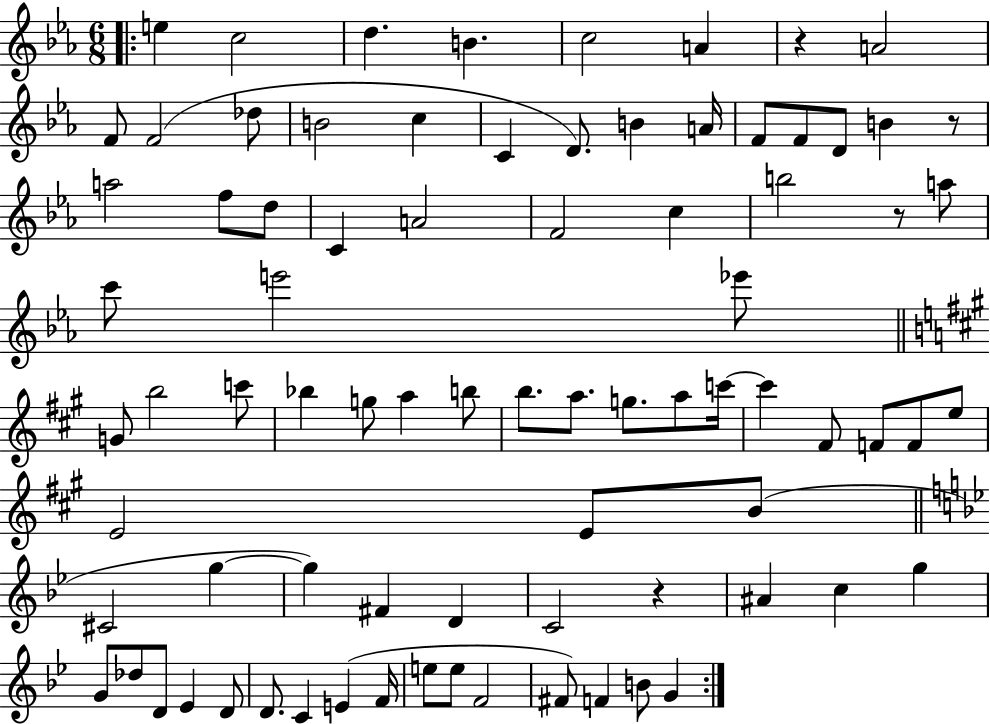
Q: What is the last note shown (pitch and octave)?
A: G4